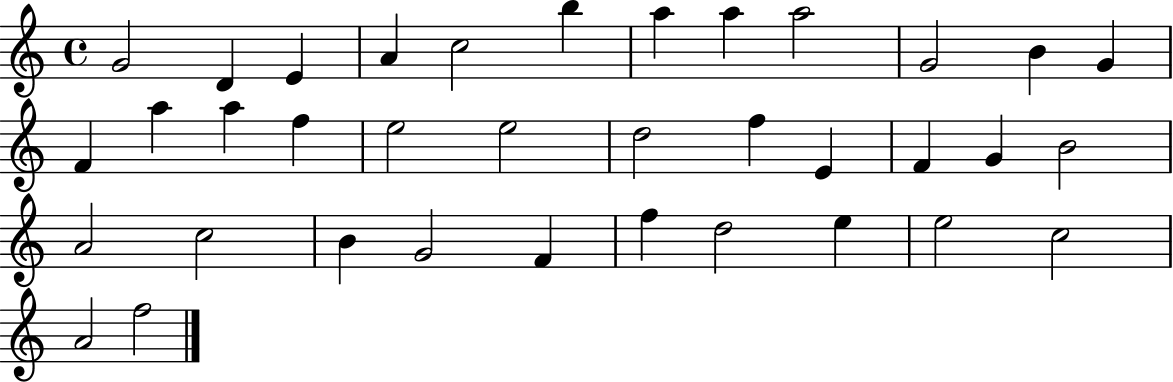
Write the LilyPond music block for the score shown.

{
  \clef treble
  \time 4/4
  \defaultTimeSignature
  \key c \major
  g'2 d'4 e'4 | a'4 c''2 b''4 | a''4 a''4 a''2 | g'2 b'4 g'4 | \break f'4 a''4 a''4 f''4 | e''2 e''2 | d''2 f''4 e'4 | f'4 g'4 b'2 | \break a'2 c''2 | b'4 g'2 f'4 | f''4 d''2 e''4 | e''2 c''2 | \break a'2 f''2 | \bar "|."
}